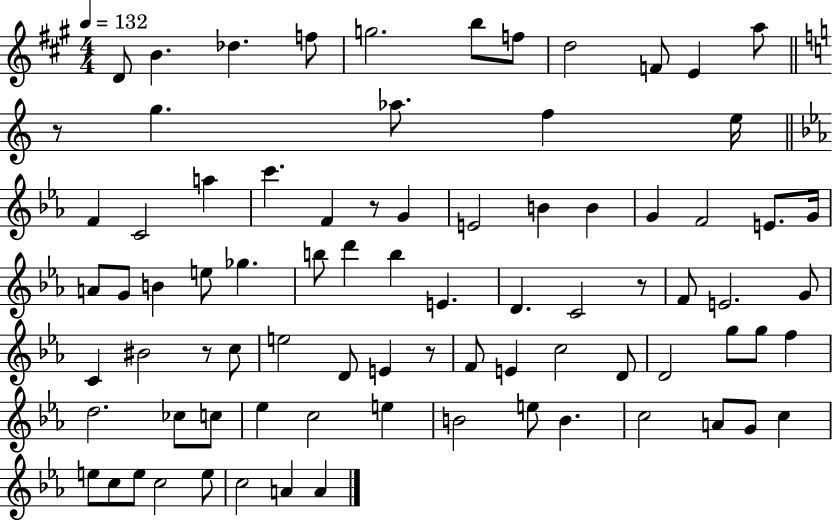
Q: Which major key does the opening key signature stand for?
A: A major